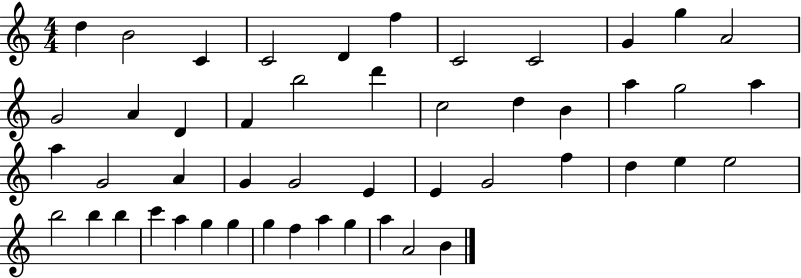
X:1
T:
M:4/4
L:1/8
K:C
d2 B4 C2 | C4 D2 f2 | C4 C4 | G2 g2 A4 |
G4 A2 D2 | F2 b4 d'2 | c4 d2 B2 | a2 g4 a2 |
a2 G4 A2 | G2 G4 E2 | E2 G4 f2 | d2 e2 e4 |
b4 b2 b2 | c'2 a2 g2 g2 | g2 f2 a2 g2 | a2 A4 B2 |]